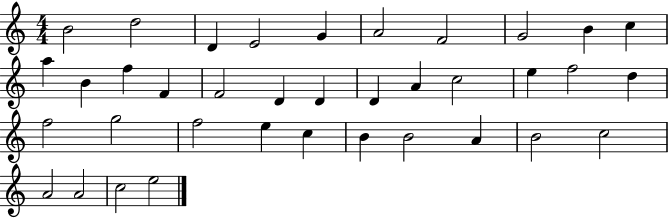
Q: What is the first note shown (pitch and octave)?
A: B4